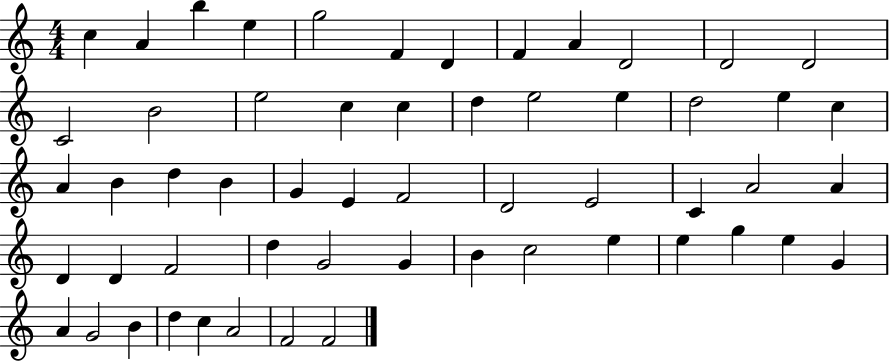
{
  \clef treble
  \numericTimeSignature
  \time 4/4
  \key c \major
  c''4 a'4 b''4 e''4 | g''2 f'4 d'4 | f'4 a'4 d'2 | d'2 d'2 | \break c'2 b'2 | e''2 c''4 c''4 | d''4 e''2 e''4 | d''2 e''4 c''4 | \break a'4 b'4 d''4 b'4 | g'4 e'4 f'2 | d'2 e'2 | c'4 a'2 a'4 | \break d'4 d'4 f'2 | d''4 g'2 g'4 | b'4 c''2 e''4 | e''4 g''4 e''4 g'4 | \break a'4 g'2 b'4 | d''4 c''4 a'2 | f'2 f'2 | \bar "|."
}